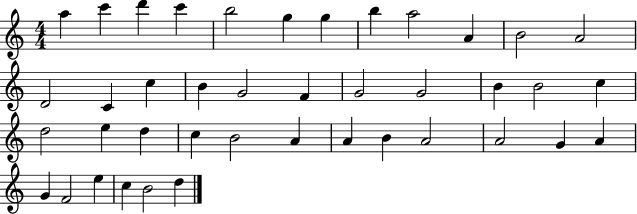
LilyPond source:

{
  \clef treble
  \numericTimeSignature
  \time 4/4
  \key c \major
  a''4 c'''4 d'''4 c'''4 | b''2 g''4 g''4 | b''4 a''2 a'4 | b'2 a'2 | \break d'2 c'4 c''4 | b'4 g'2 f'4 | g'2 g'2 | b'4 b'2 c''4 | \break d''2 e''4 d''4 | c''4 b'2 a'4 | a'4 b'4 a'2 | a'2 g'4 a'4 | \break g'4 f'2 e''4 | c''4 b'2 d''4 | \bar "|."
}